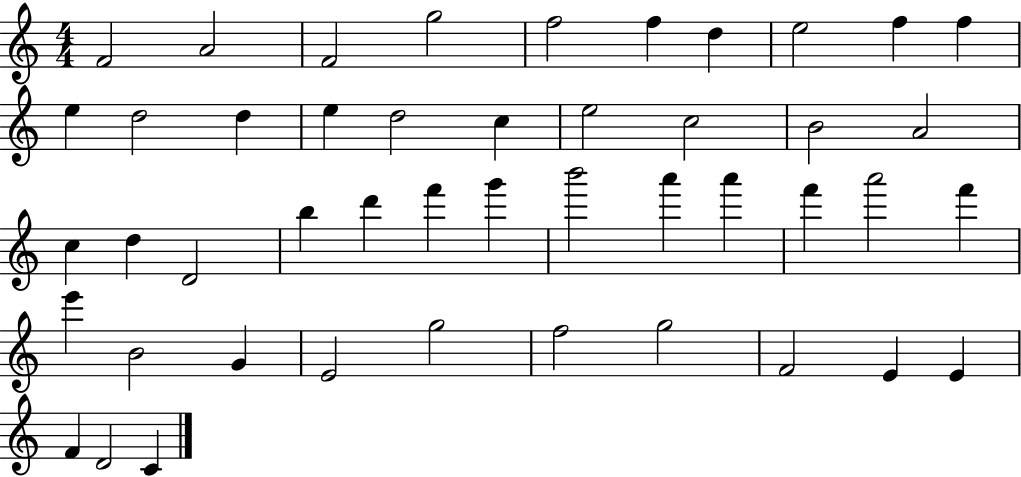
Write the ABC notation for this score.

X:1
T:
M:4/4
L:1/8
K:C
F4 A4 | F4 g4 | f4 f2 d2 | e4 f2 f2 |
e2 d4 d2 | e2 d4 c2 | e4 c4 | B4 A4 |
c2 d2 D4 | b2 d'2 f'2 g'2 | b'4 a'2 a'2 | f'2 a'4 f'2 |
e'2 B4 G2 | E4 g4 | f4 g4 | F4 E2 E2 |
F2 D4 C2 |]